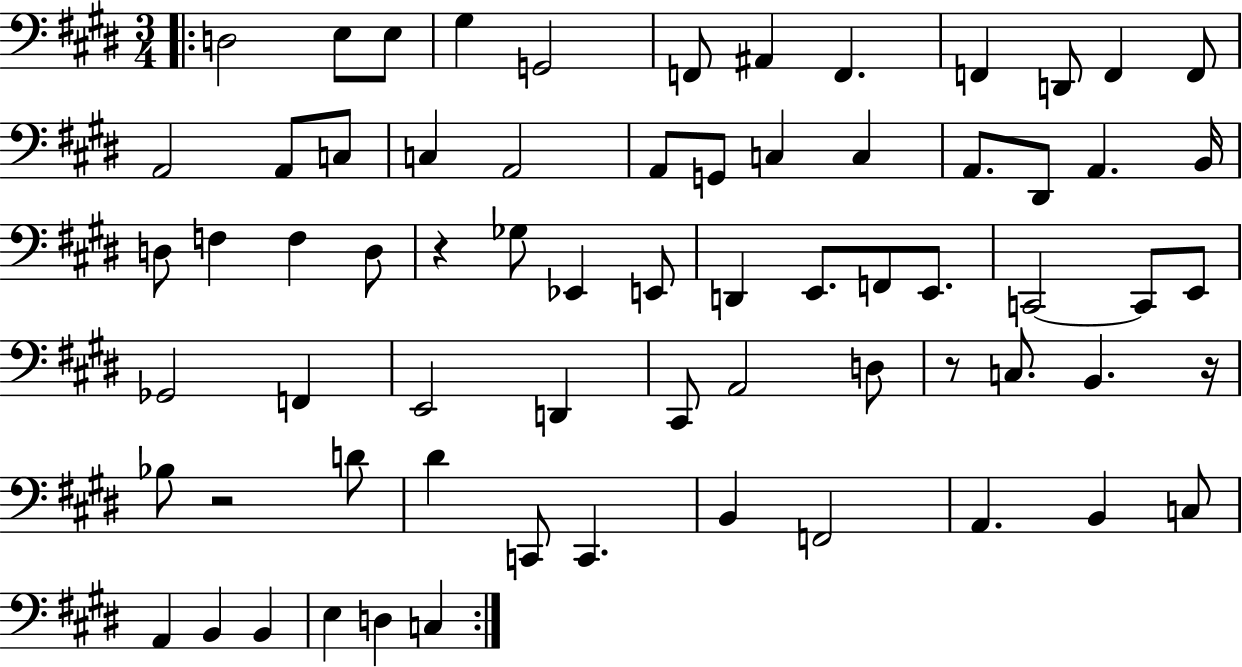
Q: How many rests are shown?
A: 4